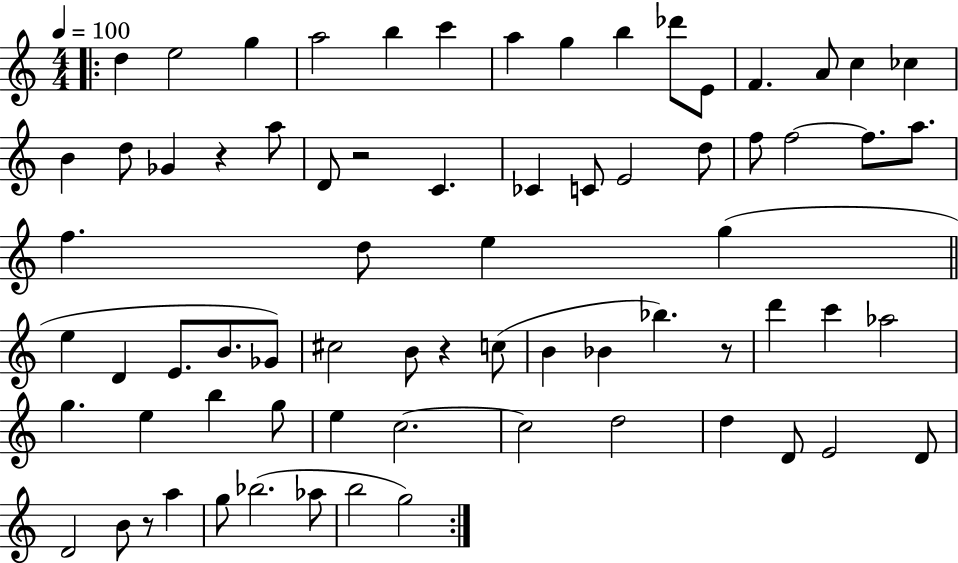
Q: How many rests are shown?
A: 5